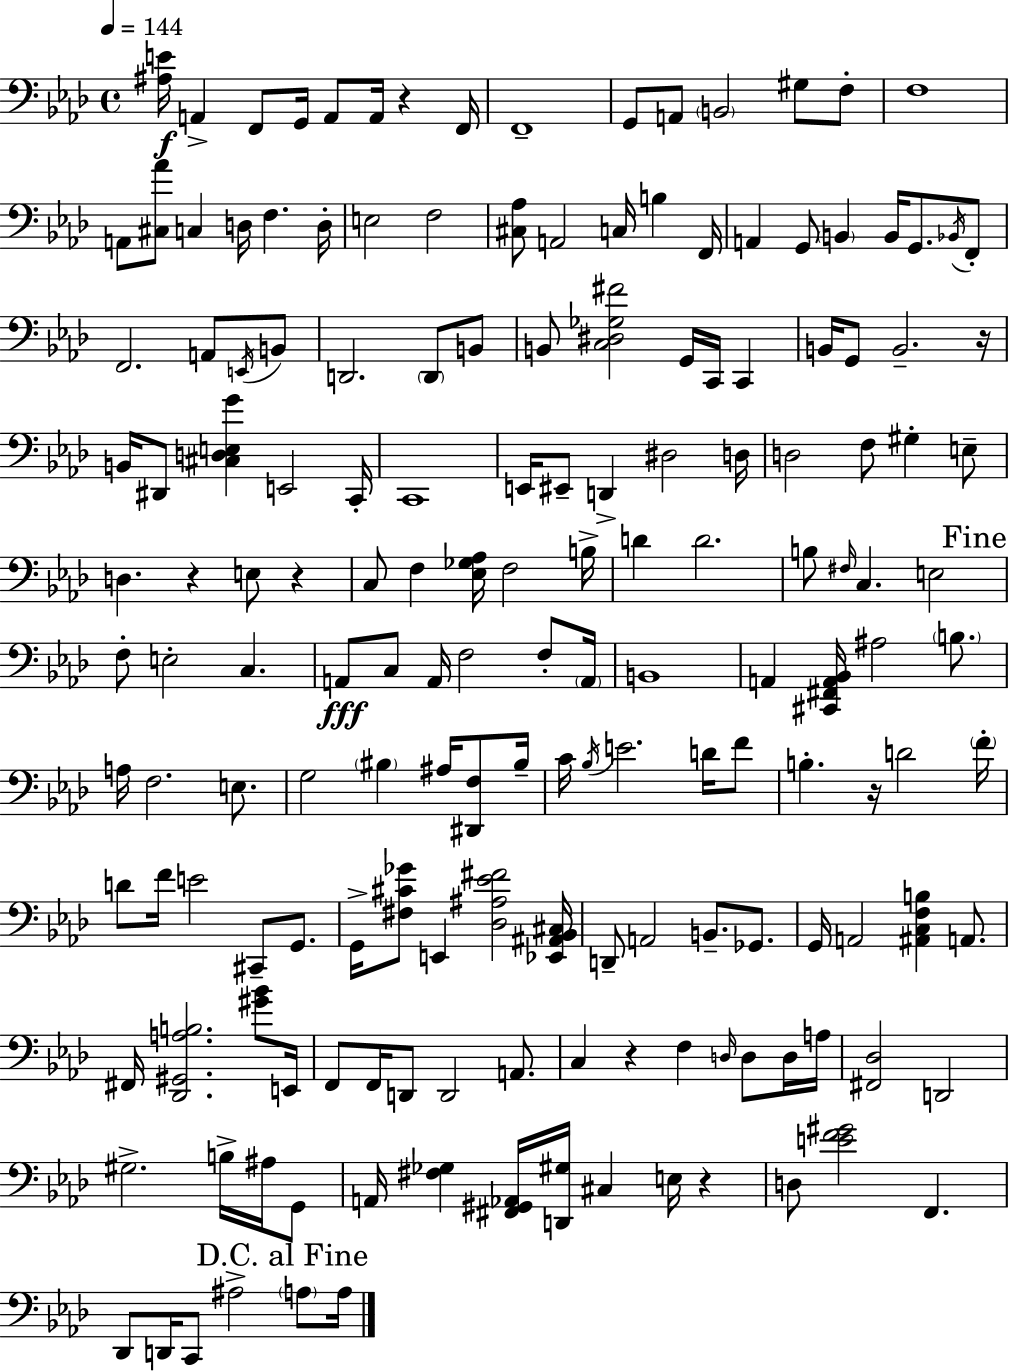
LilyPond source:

{
  \clef bass
  \time 4/4
  \defaultTimeSignature
  \key aes \major
  \tempo 4 = 144
  <ais e'>16\f a,4-> f,8 g,16 a,8 a,16 r4 f,16 | f,1-- | g,8 a,8 \parenthesize b,2 gis8 f8-. | f1 | \break a,8 <cis aes'>8 c4 d16 f4. d16-. | e2 f2 | <cis aes>8 a,2 c16 b4 f,16 | a,4 g,8 \parenthesize b,4 b,16 g,8. \acciaccatura { bes,16 } f,8-. | \break f,2. a,8 \acciaccatura { e,16 } b,8 | d,2. \parenthesize d,8 b,8 | b,8 <c dis ges fis'>2 g,16 c,16 c,4 | b,16 g,8 b,2.-- r16 | \break b,16 dis,8 <cis d e g'>4 e,2 c,16-. | c,1 | e,16 eis,8-- d,4-> dis2 d16 | d2 f8 gis4-. e8-- | \break d4. r4 e8 r4 | c8 f4 <ees ges aes>16 f2 b16-> | d'4 d'2. | b8 \grace { fis16 } c4. e2 | \break \once \override Score.RehearsalMark.break-visibility = #begin-of-line-invisible \once \override Score.RehearsalMark.self-alignment-X = #RIGHT \mark "Fine" f8-. e2-. c4. | a,8\fff c8 a,16 f2 f8-. \parenthesize a,16 | b,1 | a,4 <cis, fis, a, bes,>16 ais2 \parenthesize b8. | \break a16 f2. e8. | g2 \parenthesize bis4 ais16 <dis, f>8 bis16-- | c'16 \acciaccatura { bes16 } e'2. d'16 f'8 | b4.-. r16 d'2 \parenthesize f'16-. | \break d'8 f'16 e'2 cis,8-- g,8. | g,16-> <fis cis' ges'>8 e,4 <des ais ees' fis'>2 <ees, ais, bes, cis>16 | d,8-- a,2 b,8.-- ges,8. | g,16 a,2 <ais, c f b>4 a,8. | \break fis,16 <des, gis, a b>2. <gis' bes'>8 e,16 | f,8 f,16 d,8 d,2 a,8. | c4 r4 f4 \grace { d16 } d8 d16 a16 | <fis, des>2 d,2 | \break gis2.-> b16-> ais16 g,8 | a,16 <fis ges>4 <fis, gis, aes,>16 <d, gis>16 cis4 e16 r4 | d8 <e' f' gis'>2 f,4. | des,8 d,16 c,8 ais2-> \parenthesize a8 a16 | \break \once \override Score.RehearsalMark.break-visibility = #begin-of-line-invisible \once \override Score.RehearsalMark.self-alignment-X = #RIGHT \mark "D.C. al Fine" \bar "|."
}